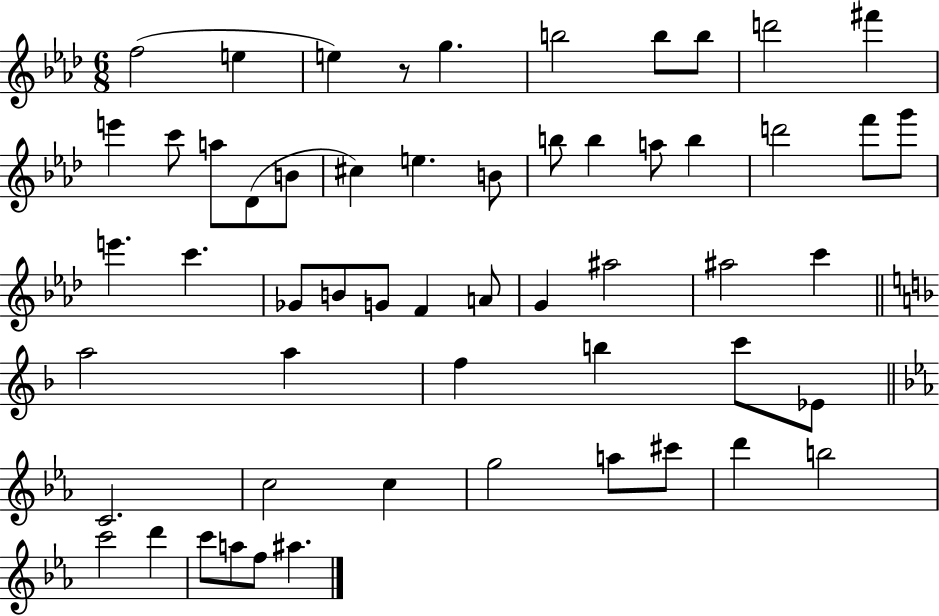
F5/h E5/q E5/q R/e G5/q. B5/h B5/e B5/e D6/h F#6/q E6/q C6/e A5/e Db4/e B4/e C#5/q E5/q. B4/e B5/e B5/q A5/e B5/q D6/h F6/e G6/e E6/q. C6/q. Gb4/e B4/e G4/e F4/q A4/e G4/q A#5/h A#5/h C6/q A5/h A5/q F5/q B5/q C6/e Eb4/e C4/h. C5/h C5/q G5/h A5/e C#6/e D6/q B5/h C6/h D6/q C6/e A5/e F5/e A#5/q.